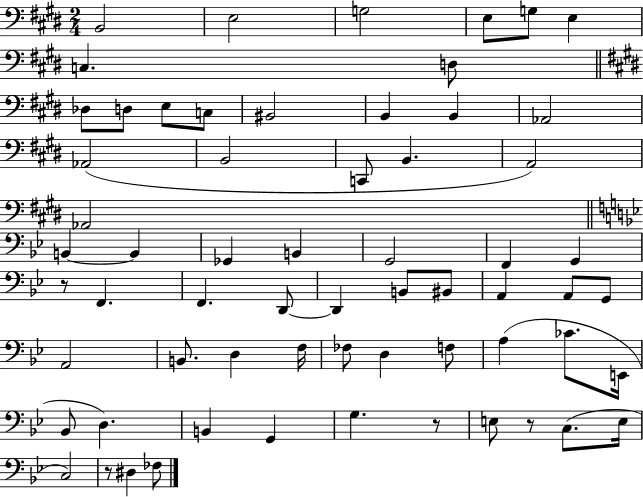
B2/h E3/h G3/h E3/e G3/e E3/q C3/q. D3/e Db3/e D3/e E3/e C3/e B#2/h B2/q B2/q Ab2/h Ab2/h B2/h C2/e B2/q. A2/h Ab2/h B2/q B2/q Gb2/q B2/q G2/h F2/q G2/q R/e F2/q. F2/q. D2/e D2/q B2/e B#2/e A2/q A2/e G2/e A2/h B2/e. D3/q F3/s Fb3/e D3/q F3/e A3/q Cb4/e. E2/s Bb2/e D3/q. B2/q G2/q G3/q. R/e E3/e R/e C3/e. E3/s C3/h R/e D#3/q Fb3/e